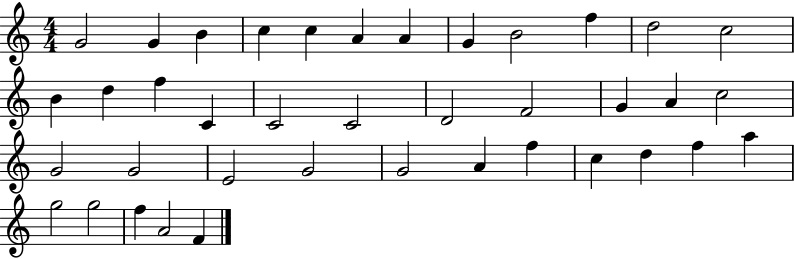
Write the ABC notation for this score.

X:1
T:
M:4/4
L:1/8
K:C
G4 G2 B2 | c2 c2 A2 A2 | G2 B4 f2 | d4 c4 |
B2 d2 f2 C2 | C4 C4 | D4 F4 | G2 A2 c4 |
G4 G4 | E4 G4 | G4 A2 f2 | c2 d2 f2 a2 |
g4 g4 | f2 A4 F2 |]